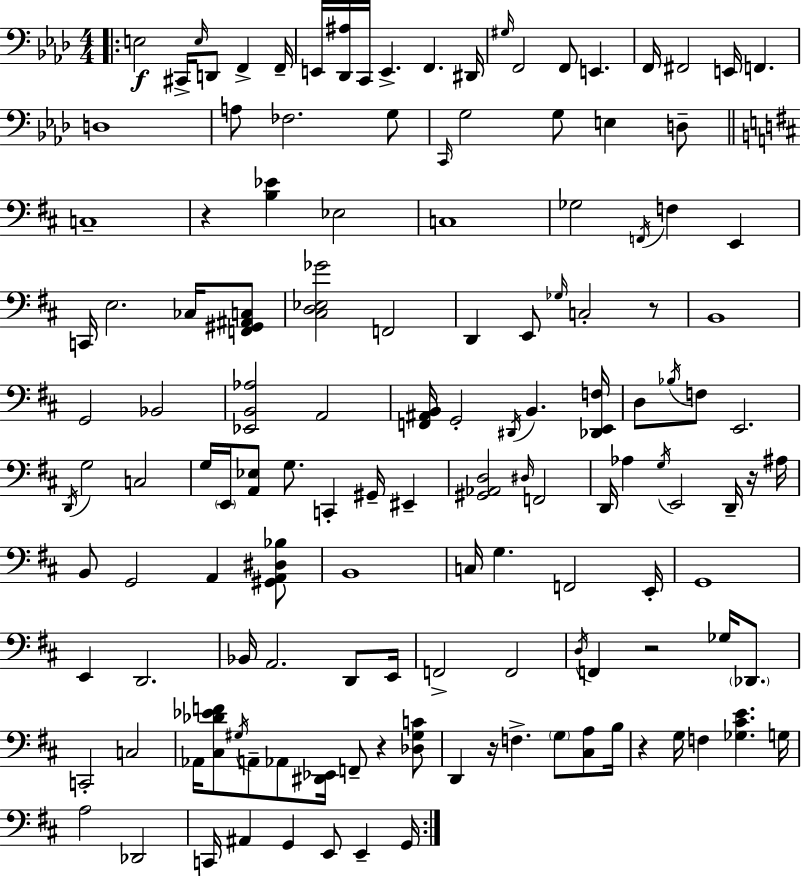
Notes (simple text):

E3/h C#2/s {E3/s} D2/e F2/q F2/s E2/s [Db2,A#3]/s C2/s E2/q. F2/q. D#2/s {G#3/s} F2/h F2/e E2/q. F2/s F#2/h E2/s F2/q. D3/w A3/e Fb3/h. G3/e {C2/s} G3/h G3/e E3/q D3/e C3/w R/q [B3,Eb4]/q Eb3/h C3/w Gb3/h {F2/s} F3/q E2/q C2/s E3/h. Cb3/s [F2,G#2,A#2,C3]/e [C#3,D3,Eb3,Gb4]/h F2/h D2/q E2/e {Gb3/s} C3/h R/e B2/w G2/h Bb2/h [Eb2,B2,Ab3]/h A2/h [F2,A#2,B2]/s G2/h {D#2/s} B2/q. [Db2,E2,F3]/s D3/e {Bb3/s} F3/e E2/h. {D2/s} G3/h C3/h G3/s E2/s [A2,Eb3]/e G3/e. C2/q G#2/s E#2/q [G#2,Ab2,D3]/h {D#3/s} F2/h D2/s Ab3/q {G3/s} E2/h D2/s R/s A#3/s B2/e G2/h A2/q [G#2,A2,D#3,Bb3]/e B2/w C3/s G3/q. F2/h E2/s G2/w E2/q D2/h. Bb2/s A2/h. D2/e E2/s F2/h F2/h {D3/s} F2/q R/h Gb3/s Db2/e. C2/h C3/h Ab2/s [C#3,Db4,Eb4,F4]/e {G#3/s} A2/e Ab2/e [D#2,Eb2]/s F2/e R/q [Db3,G#3,C4]/e D2/q R/s F3/q. G3/e [C#3,A3]/e B3/s R/q G3/s F3/q [Gb3,C#4,E4]/q. G3/s A3/h Db2/h C2/s A#2/q G2/q E2/e E2/q G2/s